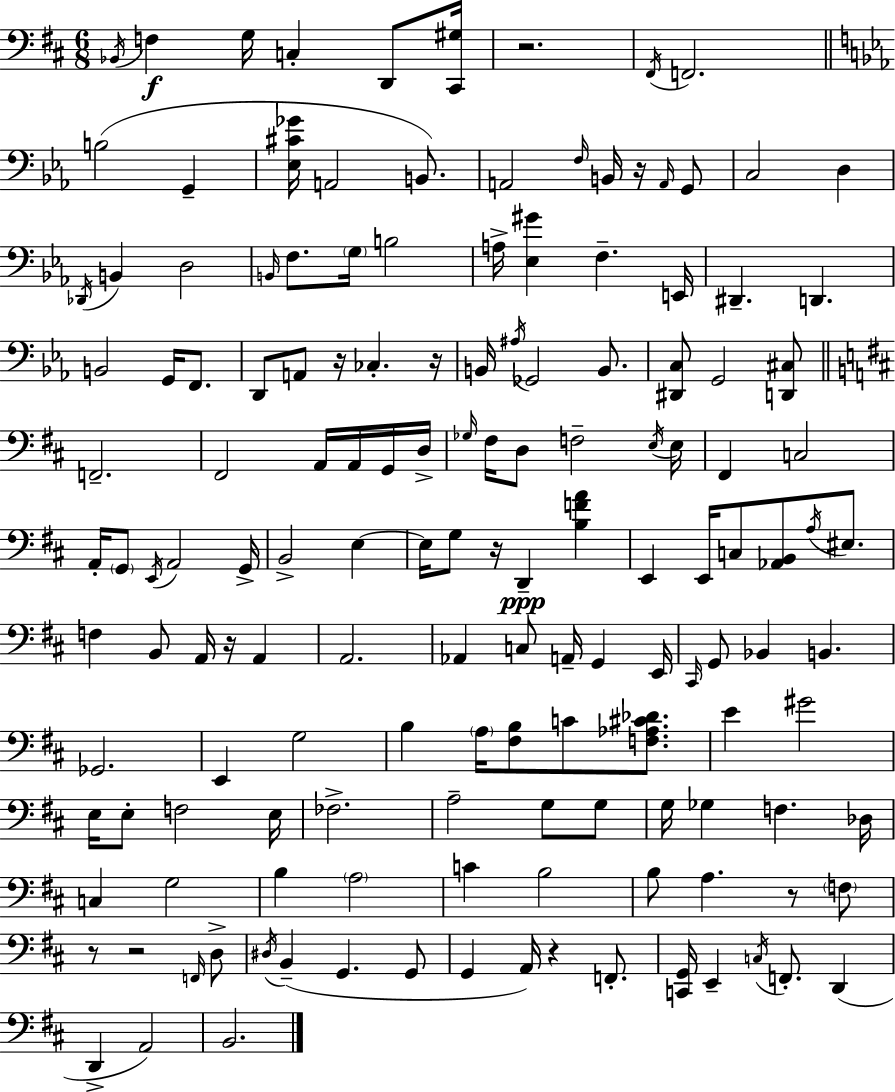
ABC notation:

X:1
T:
M:6/8
L:1/8
K:D clef=bass
{/_B,,/2} !f!=F,2 G,/2 .=C,2 D,, [^C,,^G,]/2 | z6 | {/F,,/2} =F,,6 ||
K:Cm clef=bass
(=B,4 !tenuto!G,,2 | [E,^C_G]/2 =A,,4 =B,,3/2) | =A,,4 {F,/2} =B,,/2 z/2 {=A,,/2} G,, | C,4 D,2 |
{/_D,,/2} =B,,2 =D,4 | {=B,,/2} F,3/2 G,/2 =B,4 | !accent!=A,/2 [E,^G]2 !tenuto!F,3 =E,,/2 | !tenuto!^D,,3 =D,,3 |
=B,,4 G,,/2 F,,3/2 | D,, =A,, z/2 ._C,3 z/2 | =B,,/2 {/^A,/2} _G,,4 =B,,3/2 | [^D,,C,] G,,4 [=D,,^C,] ||
K:D clef=bass
!tenuto!=F,,6 | F,,4 A,,/2 A,,/2 G,,/2 !accent!D,/2 | {_G,/2} F,/2 D, !tenuto!=F,4 {/E,/2} E,/2 | F,,2 =C,4 |
.A,,/2 G,, {/E,,/2} A,,4 !accent!G,,/2 | !accent!B,,4 E,2- | E,/2 G, z/2 !ppp!!tenuto!D,,2 [B,=FA]2 | E,,2 E,,/2 =C, [_A,,B,,] {/=A,/2} ^E,3/2 |
=F,2 B,, A,,/2 z/2 A,,2 | A,,6 | _A,,2 =C, !tenuto!=A,,/2 G,,2 E,,/2 | {C,,/2} G,, _B,,2 =B,,3 |
_G,,6 | E,,2 G,4 | B,2 A,/2 [F,B,] =C [=F,_A,^C_D]3/2 | E2 ^G4 |
E,/2 .E, =F,4 E,/2 | !accent!_F,6 | !tenuto!A,4 G, G, | G,/2 _G,2 =F,3 _D,/2 |
=C,2 G,4 | B,2 A,4 | =C2 B,4 | B, A,3 z =F, |
z z4 {=F,,/2} !accent!D, | {/^D,/2} (!tenuto!B,,2 G,,3 G,, | G,,2 A,,/2) z2 .=F,,3/2 | [=C,,G,,]/2 !tenuto!E,,2 {/=C,/2} .=F,,3/2 (D,,2 |
!accent!D,,2 A,,4) | B,,6 |]